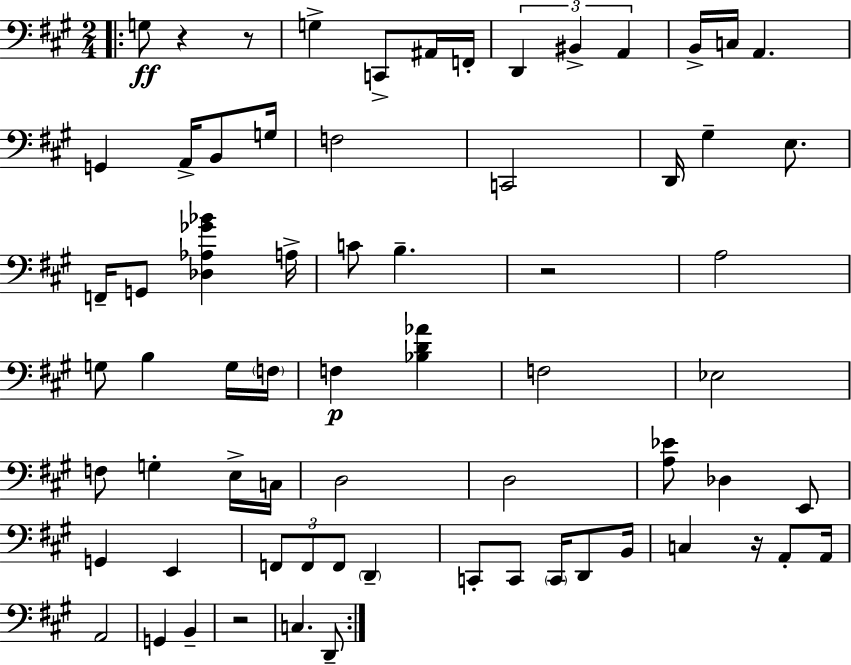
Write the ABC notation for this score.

X:1
T:
M:2/4
L:1/8
K:A clef=bass
|: !ff!=G, z2 z | !accent!=G,2 !accent!=C,, ^A,,/2 .=F,,/2 | (3D,,2 !accent!^B,,2 A,,2 | !accent!B,,/2 =C,/2 A,,3 |
=G,,2 !accent!A,,/2 B,, =G,/2 | =F,4 | =C,,4 | D,,/2 !tenuto!G,2 E,3/2 |
!tenuto!=F,,/2 =G,, [_D,_A,_G_B]2 !accent!=A,/2 | =C !tenuto!B,3 | z4 | A,4 |
=G, B,2 =G,/2 =F,/2 | !p!=F,2 [_B,D_A]2 | =F,4 | _E,4 |
=F, .=G,2 !accent!E,/2 =C,/2 | D,4 | D,4 | [A,_E] _D,2 =E,, |
=G,,2 E,,2 | (3=F,, =F,, =F,, !tenuto!D,,2 | .=C,, =C,, =C,,/2 D,, B,,/2 | =C,2 z/2 .A,, A,,/2 |
A,,4 | =G,,2 !tenuto!B,,2 | z4 | =C,3 !tenuto!D,, :|